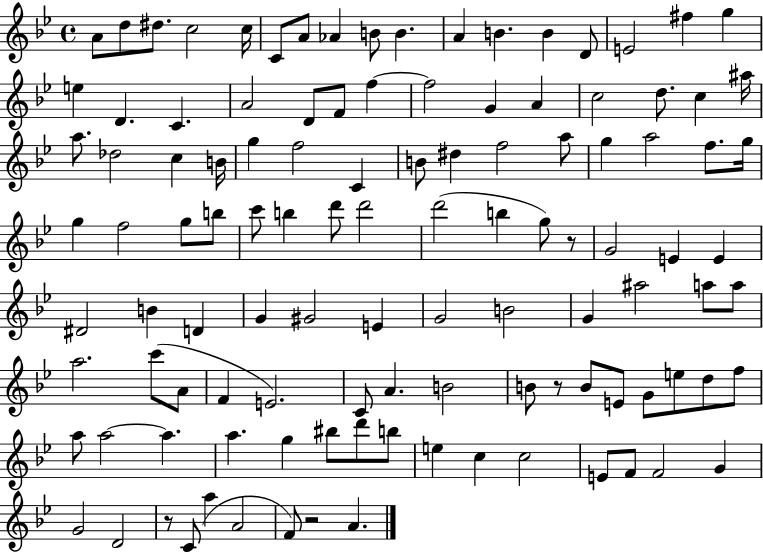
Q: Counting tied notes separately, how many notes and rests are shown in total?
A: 113